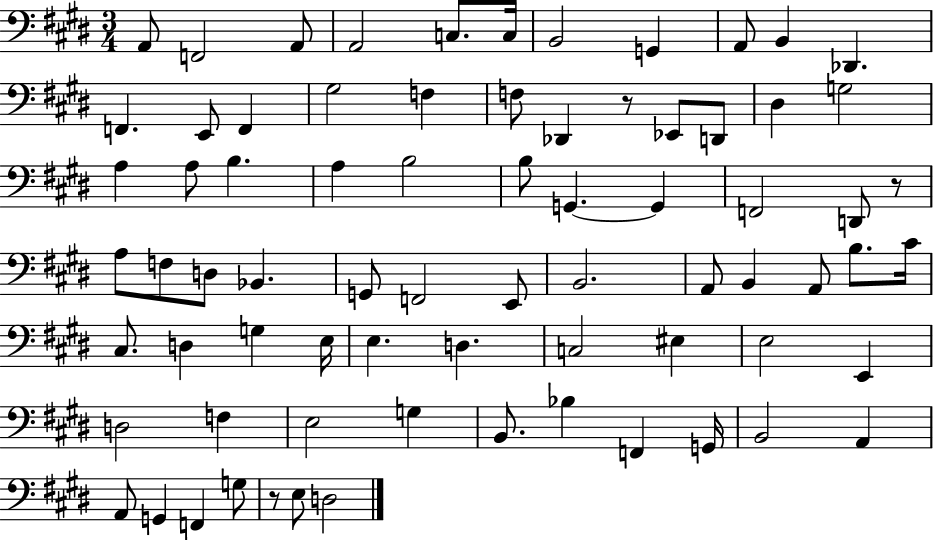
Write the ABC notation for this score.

X:1
T:
M:3/4
L:1/8
K:E clef=bass
A,, =F,,4 A,, | A,,4 =C,3/2 =C,/2 | B,,4 =G,,2 | A,, B,,2 _D,,3 |
=F,,3 E,, =F,,2 | G,4 =F,2 | =F, _D,,2 z _E,, =D,, | D,2 =G,4 |
A,2 A, B,3 | A,2 B,4 | B, =G,,3- =G,,2 | =F,,4 =D,, z |
A, =F, =D, _B,,3 | =G,, =F,,4 E,, | B,,6 | A,, B,,2 A,, B,3/2 C/2 |
C,3/2 =D,2 =G,2 E,/2 | E,3 =D,3 | =C,4 ^E,2 | E,4 E,,2 |
=D,4 =F,2 | E,4 =G,2 | B,,3/2 _B,2 =F,,2 =G,,/2 | B,,4 A,,2 |
A,, =G,,2 =F,,2 =G, | z E, =D,4 |]